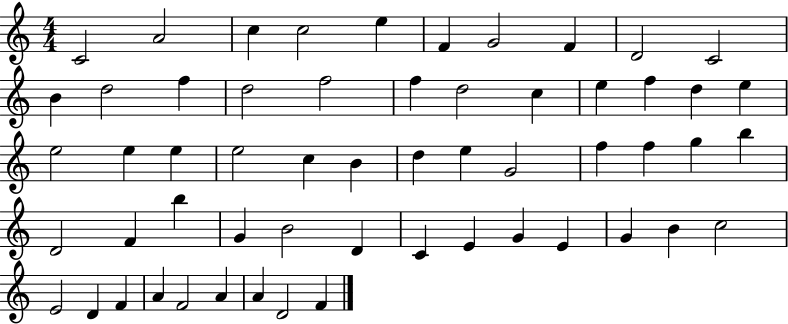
C4/h A4/h C5/q C5/h E5/q F4/q G4/h F4/q D4/h C4/h B4/q D5/h F5/q D5/h F5/h F5/q D5/h C5/q E5/q F5/q D5/q E5/q E5/h E5/q E5/q E5/h C5/q B4/q D5/q E5/q G4/h F5/q F5/q G5/q B5/q D4/h F4/q B5/q G4/q B4/h D4/q C4/q E4/q G4/q E4/q G4/q B4/q C5/h E4/h D4/q F4/q A4/q F4/h A4/q A4/q D4/h F4/q